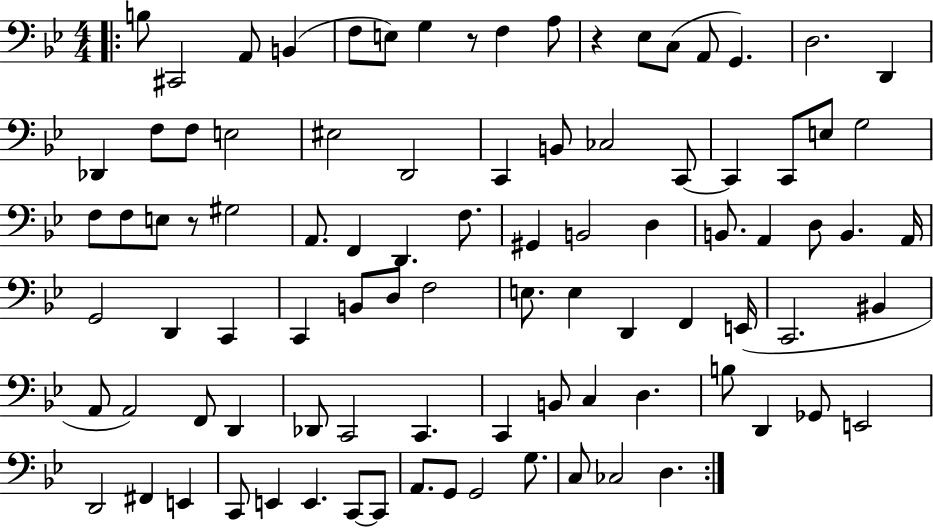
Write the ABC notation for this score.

X:1
T:
M:4/4
L:1/8
K:Bb clef=bass
|: =B, ^C,,4 A,, (=B,,2 | F, =E,) G,2 z F,2 A, | z2 E, (C, A,, G,,3) | D,6 D,,2 |
_D,,2 F, F, =E,4 | ^E,4 D,,4 | C,,2 =B,, _C,4 =C,,- | C,,2 C,, =E, G,4 |
F, F, =E, z ^G,4 | A,,3/2 F,,2 D,,3 F,3/2 | ^G,,2 =B,,4 D,2 | =B,,3/2 A,,2 D, =B,,3 A,,/2 |
G,,4 D,,2 C,,2 | C,,2 =B,, D, F,4 | =E,3/2 =E,2 D,,2 F,,2 (=E,,/2 | C,,6 ^B,,2 |
A,, A,,4) F,, D,,2 | _D,, C,,4 C,,3 | C,,2 =B,, C,2 D,3 | =B, D,,2 _G,, =E,,4 |
D,,4 ^F,,2 =E,,2 | C,, =E,,2 =E,,3 C,,- C,, | A,,3/2 G,, G,,4 G,3/2 | C, _C,4 D,3 :|